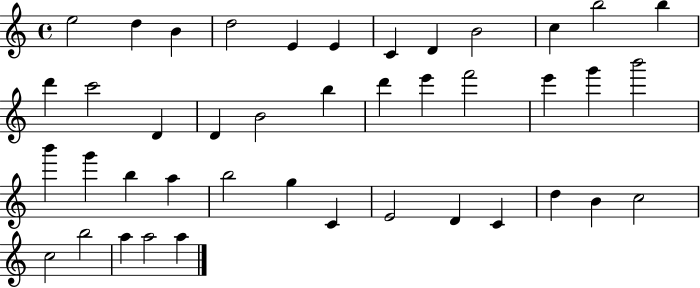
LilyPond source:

{
  \clef treble
  \time 4/4
  \defaultTimeSignature
  \key c \major
  e''2 d''4 b'4 | d''2 e'4 e'4 | c'4 d'4 b'2 | c''4 b''2 b''4 | \break d'''4 c'''2 d'4 | d'4 b'2 b''4 | d'''4 e'''4 f'''2 | e'''4 g'''4 b'''2 | \break b'''4 g'''4 b''4 a''4 | b''2 g''4 c'4 | e'2 d'4 c'4 | d''4 b'4 c''2 | \break c''2 b''2 | a''4 a''2 a''4 | \bar "|."
}